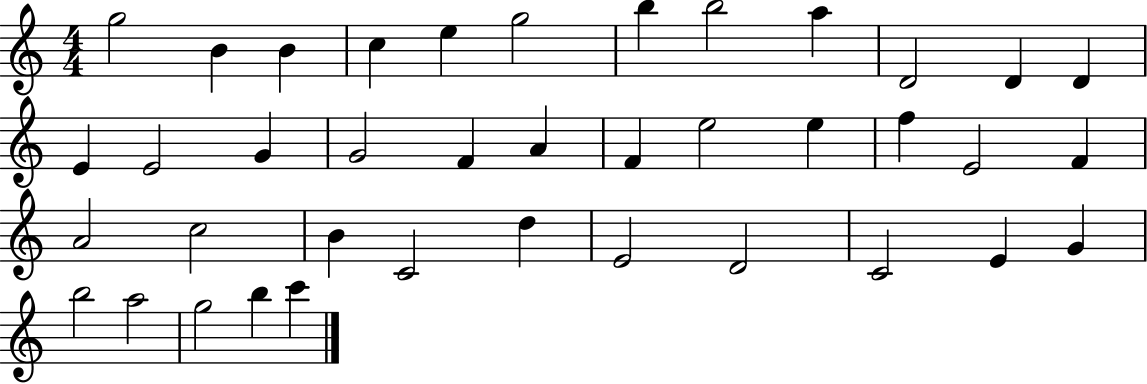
{
  \clef treble
  \numericTimeSignature
  \time 4/4
  \key c \major
  g''2 b'4 b'4 | c''4 e''4 g''2 | b''4 b''2 a''4 | d'2 d'4 d'4 | \break e'4 e'2 g'4 | g'2 f'4 a'4 | f'4 e''2 e''4 | f''4 e'2 f'4 | \break a'2 c''2 | b'4 c'2 d''4 | e'2 d'2 | c'2 e'4 g'4 | \break b''2 a''2 | g''2 b''4 c'''4 | \bar "|."
}